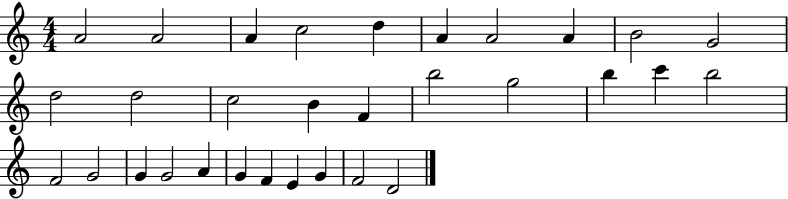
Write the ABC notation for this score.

X:1
T:
M:4/4
L:1/8
K:C
A4 A4 | A2 c4 d2 | A2 A4 A2 | B4 G4 |
d4 d4 | c4 B2 F2 | b4 g4 | b2 c'2 b4 |
F4 G4 | G2 G4 A2 | G2 F2 E2 G2 | F4 D4 |]